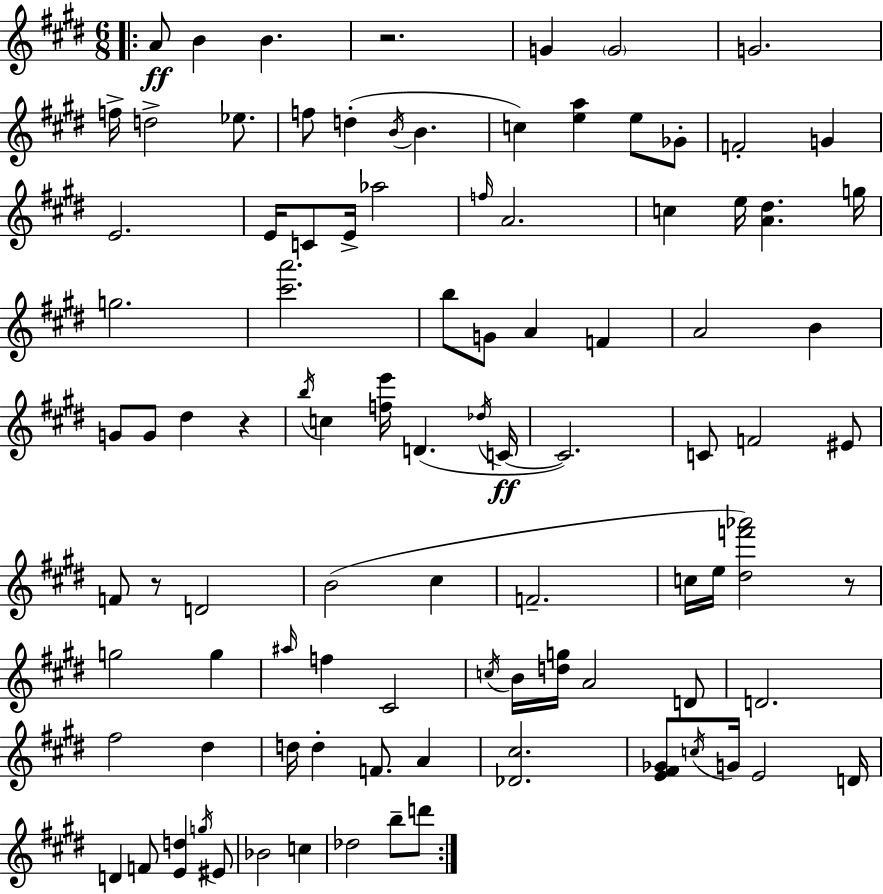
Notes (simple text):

A4/e B4/q B4/q. R/h. G4/q G4/h G4/h. F5/s D5/h Eb5/e. F5/e D5/q {B4/s} B4/q. C5/q [E5,A5]/q E5/e Gb4/e F4/h G4/q E4/h. E4/s C4/e E4/s Ab5/h {F5/s} A4/h. C5/q E5/s [A4,D#5]/q. G5/s G5/h. [C#6,A6]/h. B5/e G4/e A4/q F4/q A4/h B4/q G4/e G4/e D#5/q R/q {B5/s} C5/q [F5,E6]/s D4/q. {Db5/s} C4/s C4/h. C4/e F4/h E#4/e F4/e R/e D4/h B4/h C#5/q F4/h. C5/s E5/s [D#5,F6,Ab6]/h R/e G5/h G5/q {A#5/s} F5/q C#4/h {C5/s} B4/s [D5,G5]/s A4/h D4/e D4/h. F#5/h D#5/q D5/s D5/q F4/e. A4/q [Db4,C#5]/h. [E4,F#4,Gb4]/e {C5/s} G4/s E4/h D4/s D4/q F4/e [E4,D5]/q {G5/s} E#4/e Bb4/h C5/q Db5/h B5/e D6/e